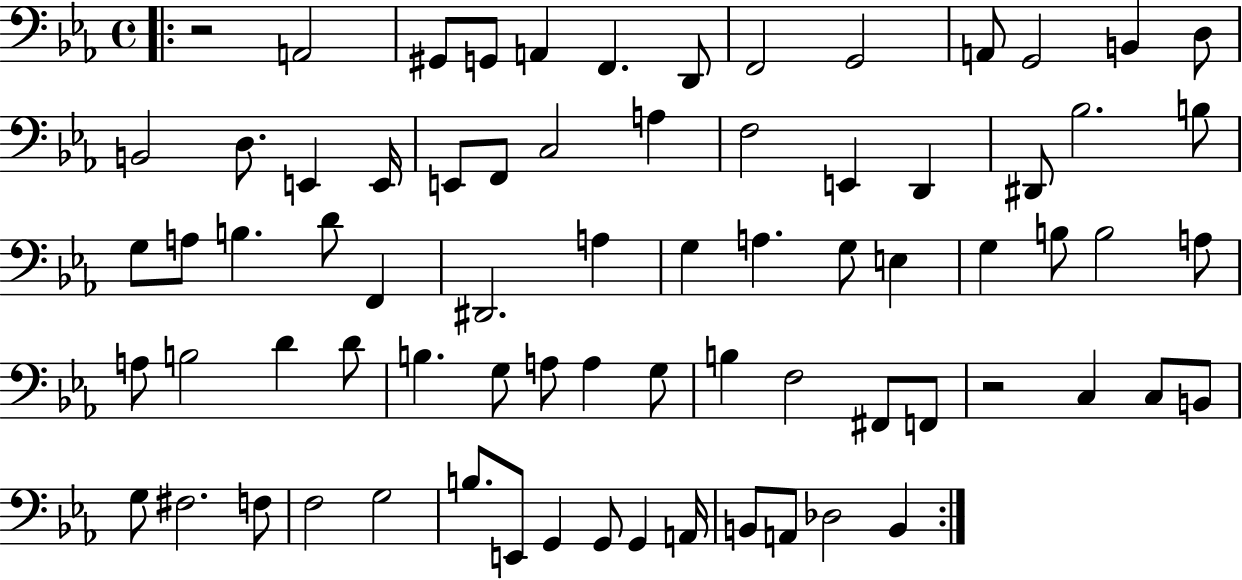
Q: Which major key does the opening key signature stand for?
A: Eb major